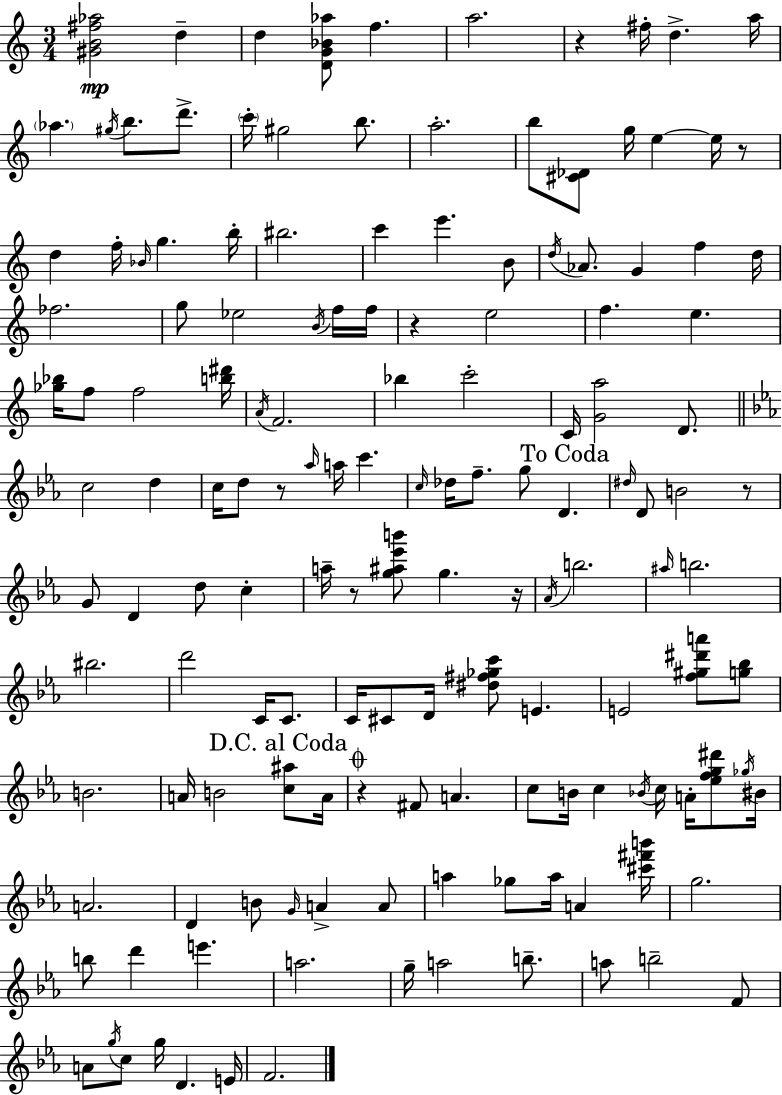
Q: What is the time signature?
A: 3/4